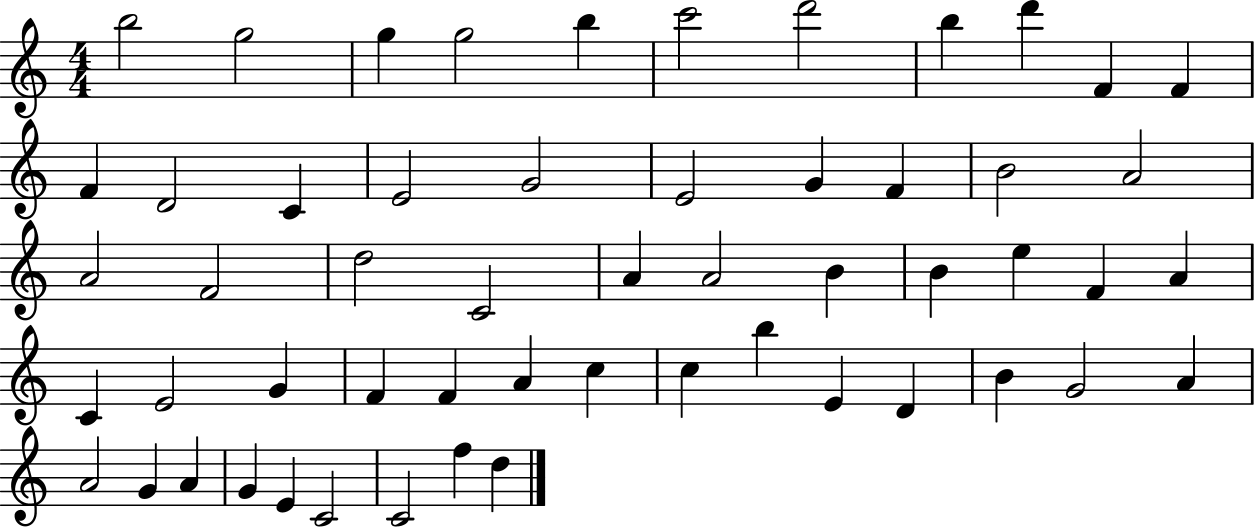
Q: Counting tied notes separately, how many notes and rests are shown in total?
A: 55